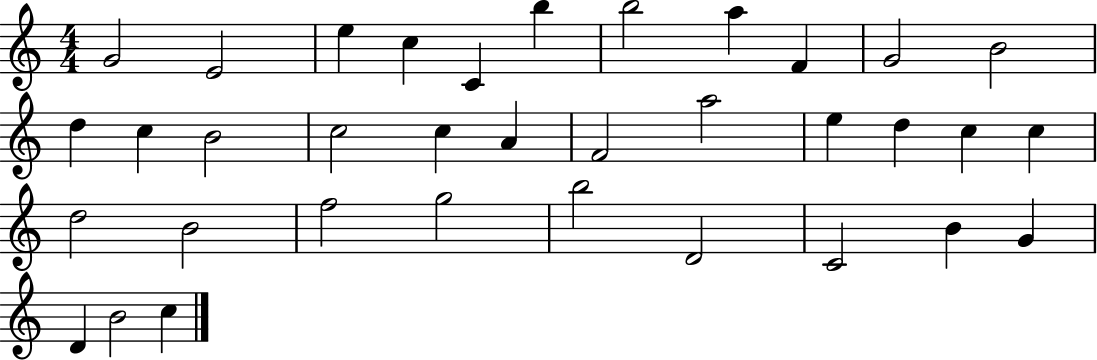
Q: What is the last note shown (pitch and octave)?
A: C5